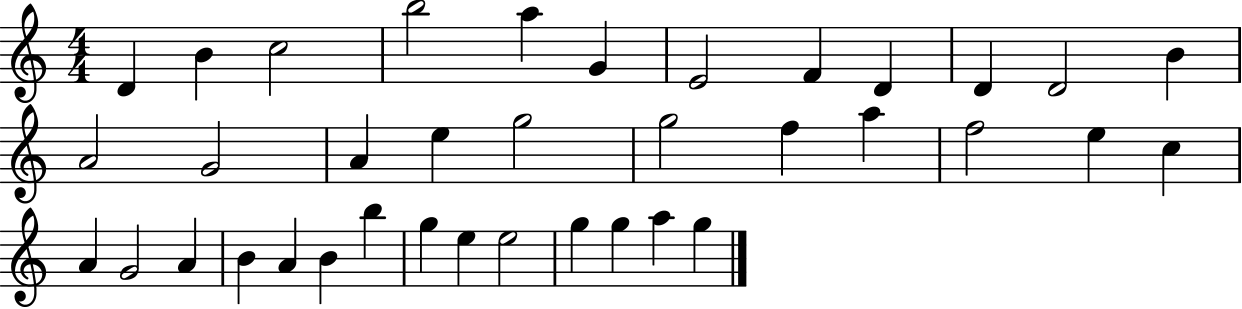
D4/q B4/q C5/h B5/h A5/q G4/q E4/h F4/q D4/q D4/q D4/h B4/q A4/h G4/h A4/q E5/q G5/h G5/h F5/q A5/q F5/h E5/q C5/q A4/q G4/h A4/q B4/q A4/q B4/q B5/q G5/q E5/q E5/h G5/q G5/q A5/q G5/q